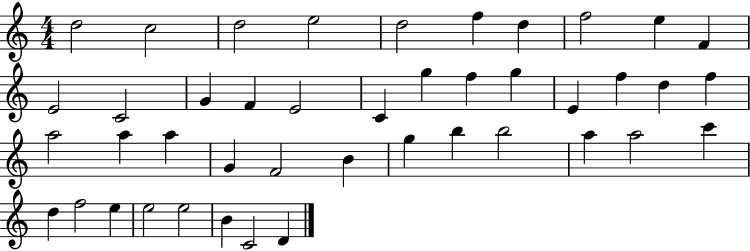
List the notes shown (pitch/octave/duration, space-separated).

D5/h C5/h D5/h E5/h D5/h F5/q D5/q F5/h E5/q F4/q E4/h C4/h G4/q F4/q E4/h C4/q G5/q F5/q G5/q E4/q F5/q D5/q F5/q A5/h A5/q A5/q G4/q F4/h B4/q G5/q B5/q B5/h A5/q A5/h C6/q D5/q F5/h E5/q E5/h E5/h B4/q C4/h D4/q